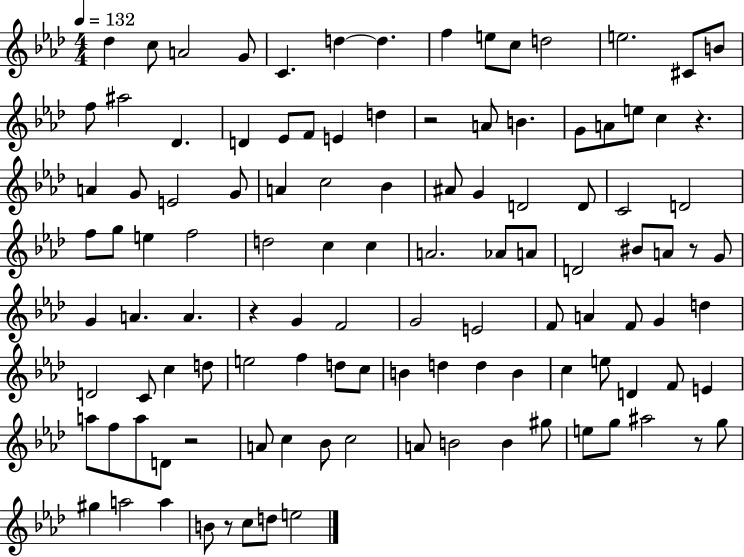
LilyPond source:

{
  \clef treble
  \numericTimeSignature
  \time 4/4
  \key aes \major
  \tempo 4 = 132
  des''4 c''8 a'2 g'8 | c'4. d''4~ d''4. | f''4 e''8 c''8 d''2 | e''2. cis'8 b'8 | \break f''8 ais''2 des'4. | d'4 ees'8 f'8 e'4 d''4 | r2 a'8 b'4. | g'8 a'8 e''8 c''4 r4. | \break a'4 g'8 e'2 g'8 | a'4 c''2 bes'4 | ais'8 g'4 d'2 d'8 | c'2 d'2 | \break f''8 g''8 e''4 f''2 | d''2 c''4 c''4 | a'2. aes'8 a'8 | d'2 bis'8 a'8 r8 g'8 | \break g'4 a'4. a'4. | r4 g'4 f'2 | g'2 e'2 | f'8 a'4 f'8 g'4 d''4 | \break d'2 c'8 c''4 d''8 | e''2 f''4 d''8 c''8 | b'4 d''4 d''4 b'4 | c''4 e''8 d'4 f'8 e'4 | \break a''8 f''8 a''8 d'8 r2 | a'8 c''4 bes'8 c''2 | a'8 b'2 b'4 gis''8 | e''8 g''8 ais''2 r8 g''8 | \break gis''4 a''2 a''4 | b'8 r8 c''8 d''8 e''2 | \bar "|."
}